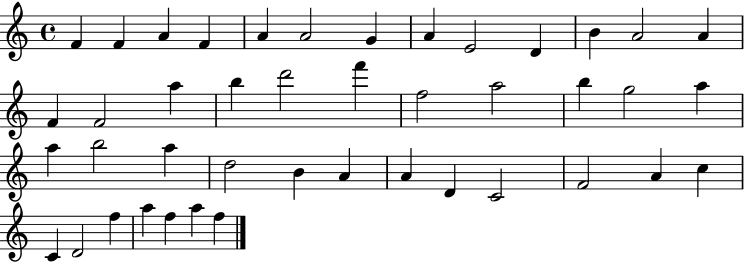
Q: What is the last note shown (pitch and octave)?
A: F5